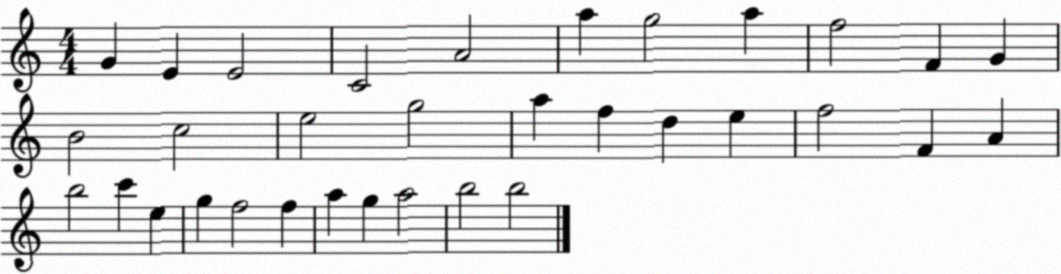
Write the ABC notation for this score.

X:1
T:
M:4/4
L:1/8
K:C
G2 E2 E4 | C4 A4 | a2 g4 a2 | f4 F2 G2 |
B4 c4 | e4 g4 | a2 f2 d2 e2 | f4 F2 A2 |
b4 c'2 e2 | g2 f4 f2 | a2 g2 a4 | b4 b4 |]